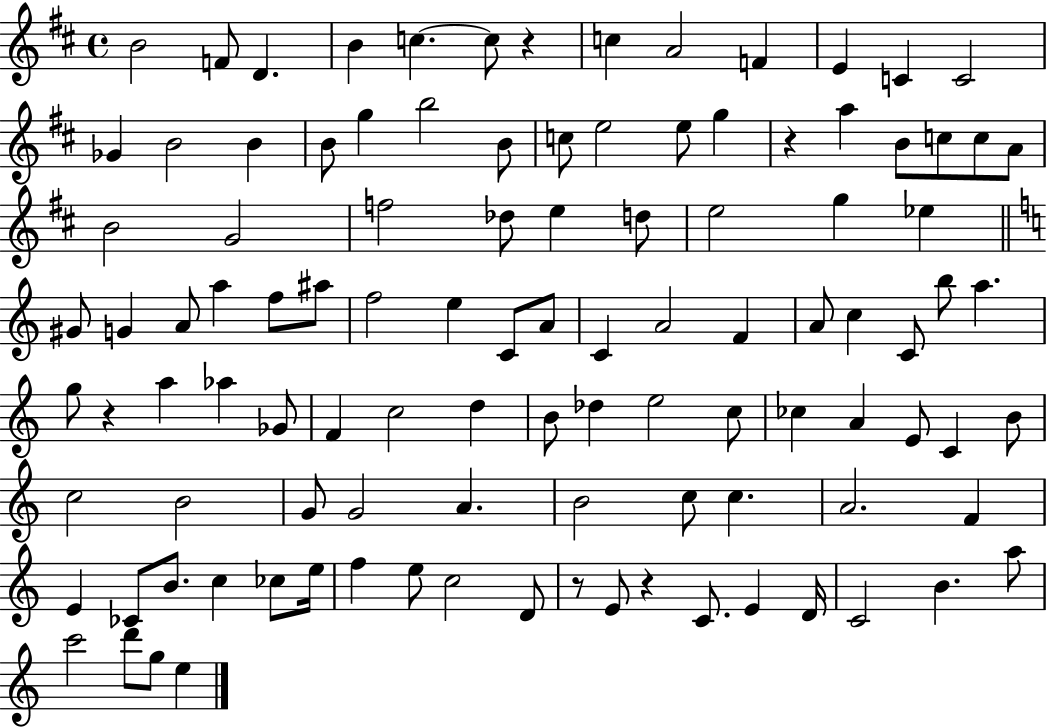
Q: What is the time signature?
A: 4/4